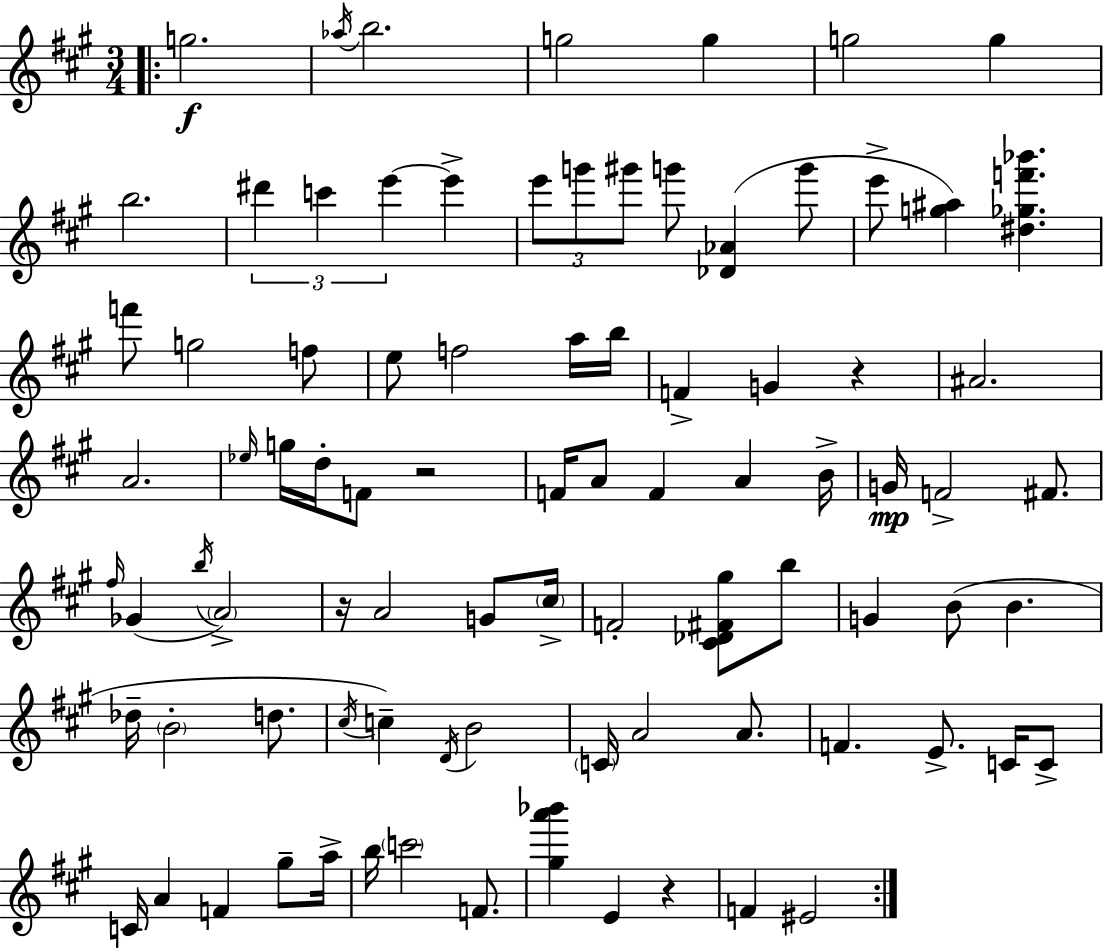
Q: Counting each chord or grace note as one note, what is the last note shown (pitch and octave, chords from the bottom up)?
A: E#4